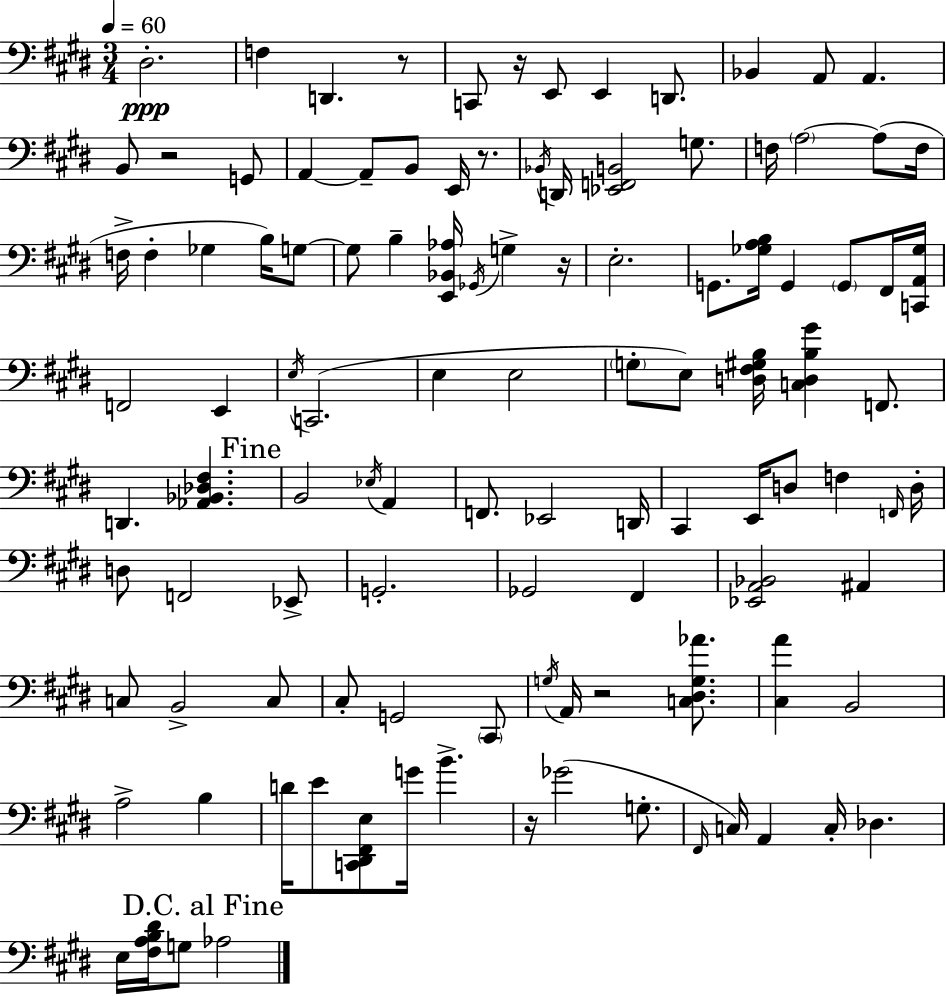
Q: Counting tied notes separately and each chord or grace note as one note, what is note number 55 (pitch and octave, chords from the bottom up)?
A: B2